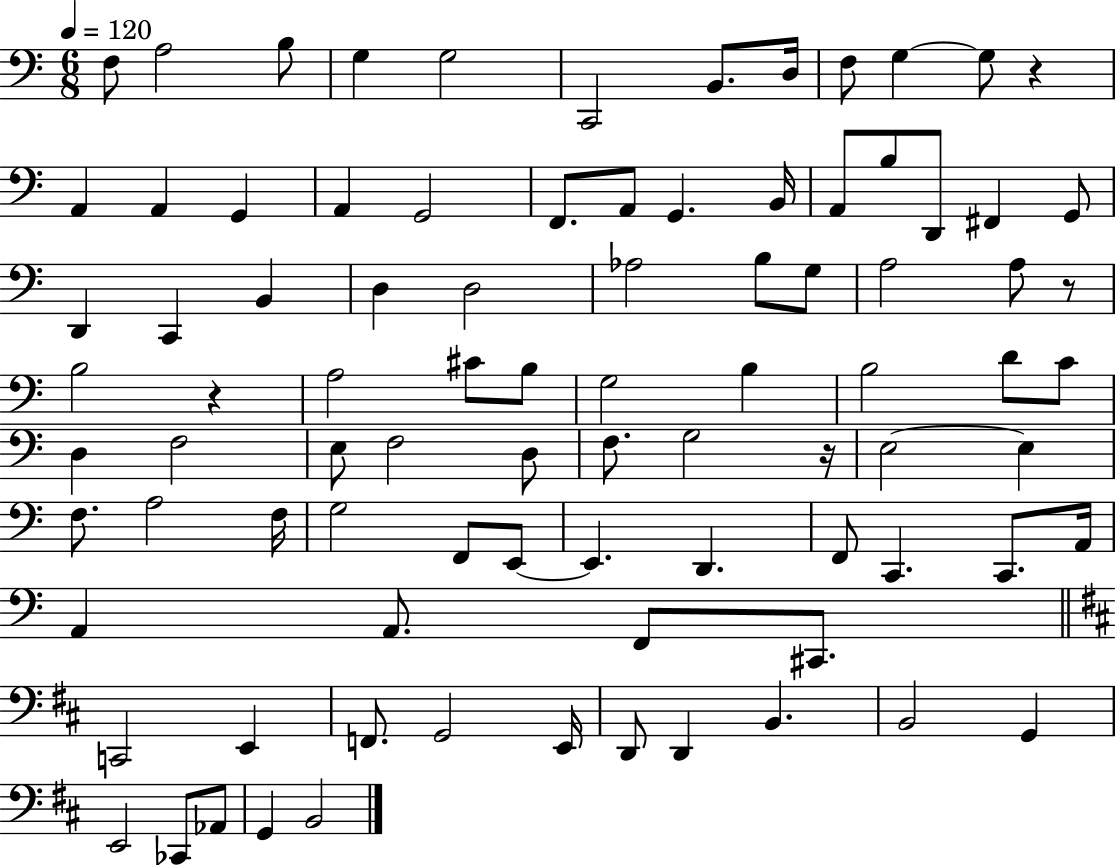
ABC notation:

X:1
T:
M:6/8
L:1/8
Q:1/4=120
K:C clef=bass
F, A,4 B, | G,2 G,4 | C,,4 B,,3/2 D,/2 | F, G,2- G, z2 |
A,,2 A,,2 G,,2 | A,,2 G,,4 | F,,3/2 A,, G,,3 B,,/2 | A,, B, D,, ^F,,2 G,, |
D,,2 C,,2 B,,2 | D,2 D,4 | _A,4 B, G, | A,4 A, z |
B,4 z2 | A,4 ^C B, | G,4 B,2 | B,4 D C |
D,2 F,4 | E, F,4 D, | F,3/2 G,4 z/2 | E,4- E,2 |
F,3/2 A,4 F,/2 | G,4 F,, E,,- | E,,3 D,,3 | F,, C,,3 C,,3/2 A,,/2 |
A,,2 A,,3/2 F,, ^C,,3/2 ||
K:D clef=bass
=C,,4 E,,2 | =F,,3/2 G,,4 E,,/2 | D,, D,,2 B,,3 | B,,4 G,,2 |
E,,4 _C,, _A,, | G,,2 B,,4 |]